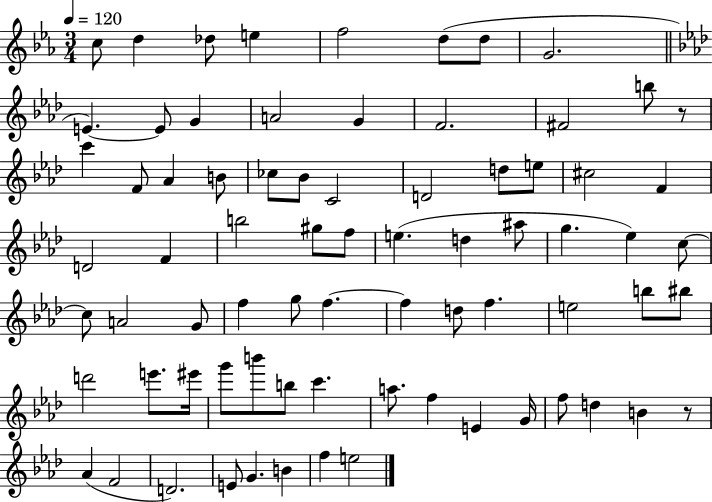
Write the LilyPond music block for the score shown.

{
  \clef treble
  \numericTimeSignature
  \time 3/4
  \key ees \major
  \tempo 4 = 120
  c''8 d''4 des''8 e''4 | f''2 d''8( d''8 | g'2. | \bar "||" \break \key aes \major e'4.~) e'8 g'4 | a'2 g'4 | f'2. | fis'2 b''8 r8 | \break c'''4 f'8 aes'4 b'8 | ces''8 bes'8 c'2 | d'2 d''8 e''8 | cis''2 f'4 | \break d'2 f'4 | b''2 gis''8 f''8 | e''4.( d''4 ais''8 | g''4. ees''4) c''8~ | \break c''8 a'2 g'8 | f''4 g''8 f''4.~ | f''4 d''8 f''4. | e''2 b''8 bis''8 | \break d'''2 e'''8. eis'''16 | g'''8 b'''8 b''8 c'''4. | a''8. f''4 e'4 g'16 | f''8 d''4 b'4 r8 | \break aes'4( f'2 | d'2.) | e'8 g'4. b'4 | f''4 e''2 | \break \bar "|."
}